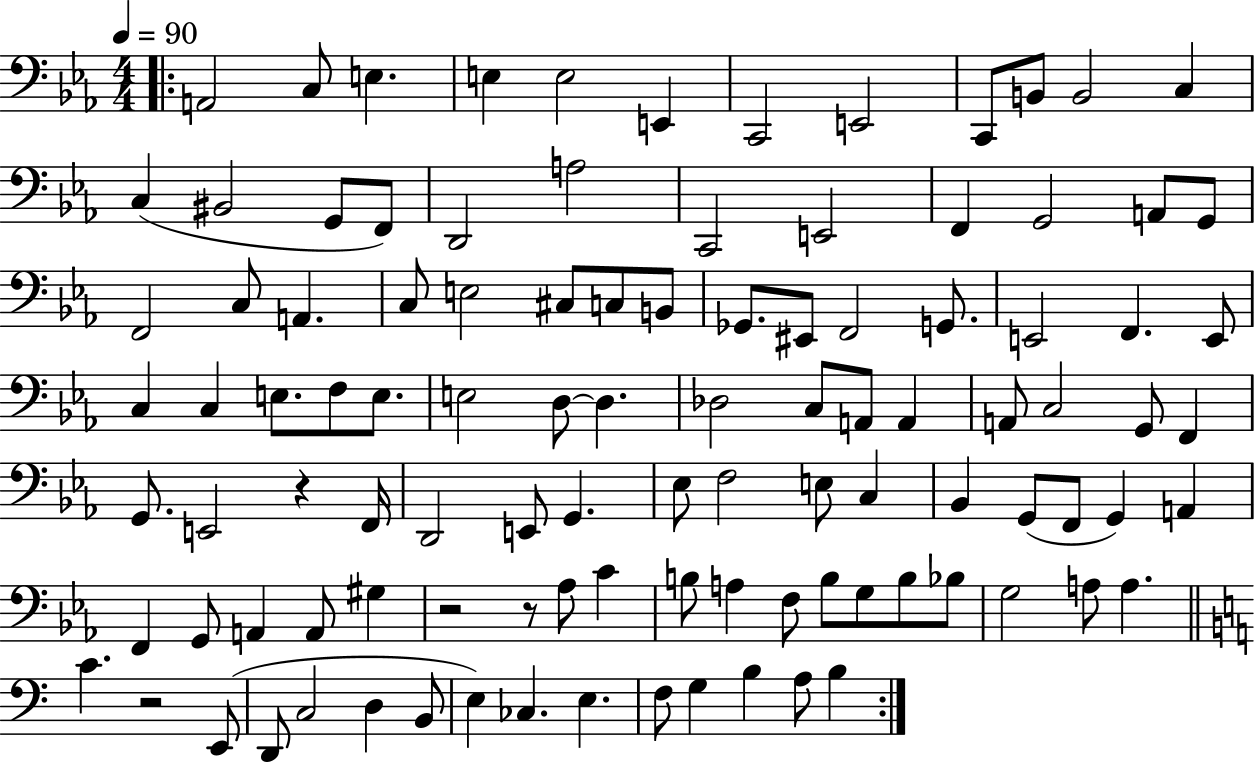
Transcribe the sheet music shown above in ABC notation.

X:1
T:
M:4/4
L:1/8
Q:1/4=90
K:Eb clef=bass
|: =A,,4 C, =E,3 | =E,2 =E,4 =E,,2 | C,,4 =E,,4 | C,, =B,, =B,,4 C,2 |
(C,2 ^B,,4 G,, F,,) | D,,4 =A,4 | C,,4 =E,,4 | F,,2 G,,4 =A,, G,, |
F,,4 C, =A,,3 | C, =E,4 ^C, =C, =B,, | _G,,3/2 ^E,, F,,4 =G,,3/2 | =E,,4 F,,3 =E,, |
C,2 C,2 =E,3/2 F, =E,3/2 | =E,4 D,- D,3 | _D,4 C, =A,, =A,,2 | =A,, C,4 G,, F,,2 |
G,,3/2 =E,,4 z2 F,,/2 | D,,4 =E,, G,,3 | E, F,4 =E, C,2 | B,,2 (G,, F,, G,,2) =A,,2 |
F,,2 G,, =A,,2 =A,, ^G,2 | z4 z A, C2 | =B, =A,2 F, =B, G, =B, _B, | G,4 =A, =A,3 ||
K:C clef=bass
C3 z4 (E,, | D,, C,4 D,2 B,, | E,2) _C,3 E,3 | F, G,2 B,2 A, B,2 :|